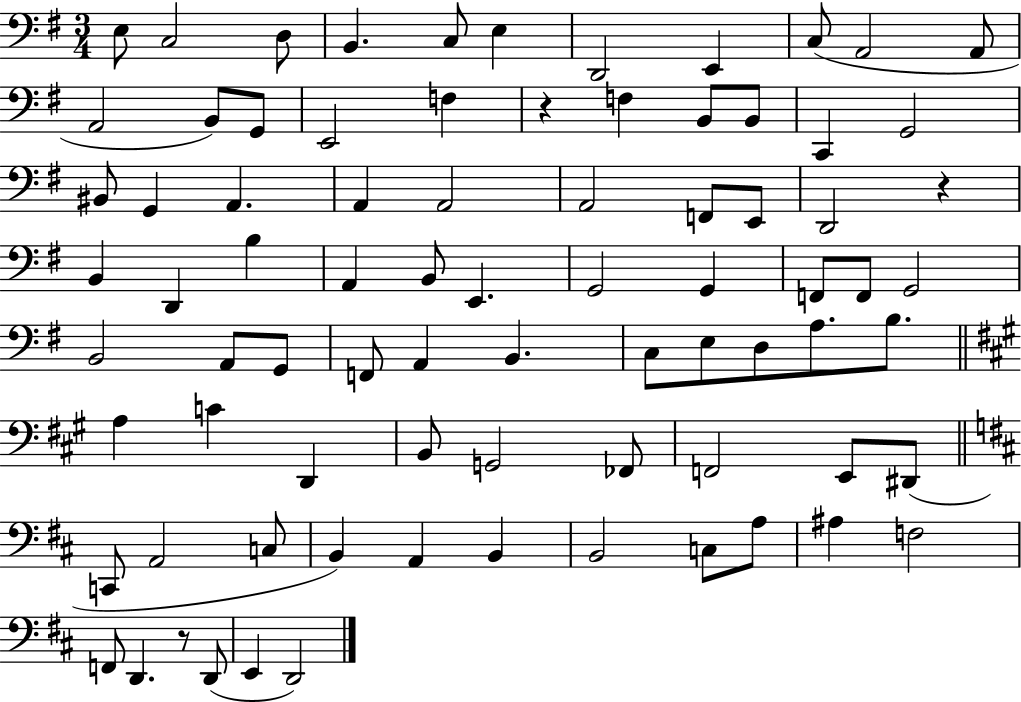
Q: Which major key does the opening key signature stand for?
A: G major